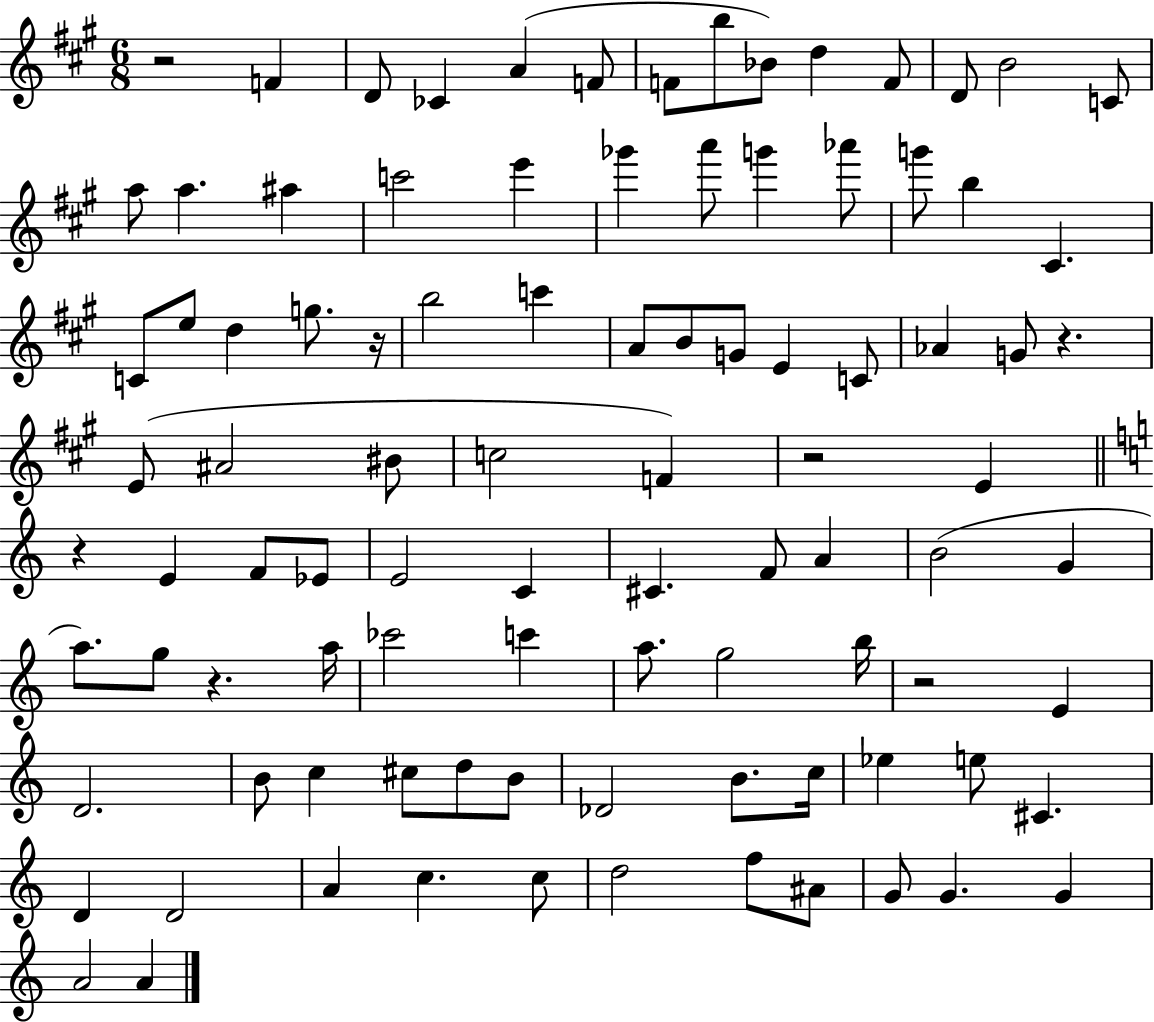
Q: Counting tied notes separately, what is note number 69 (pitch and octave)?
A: B4